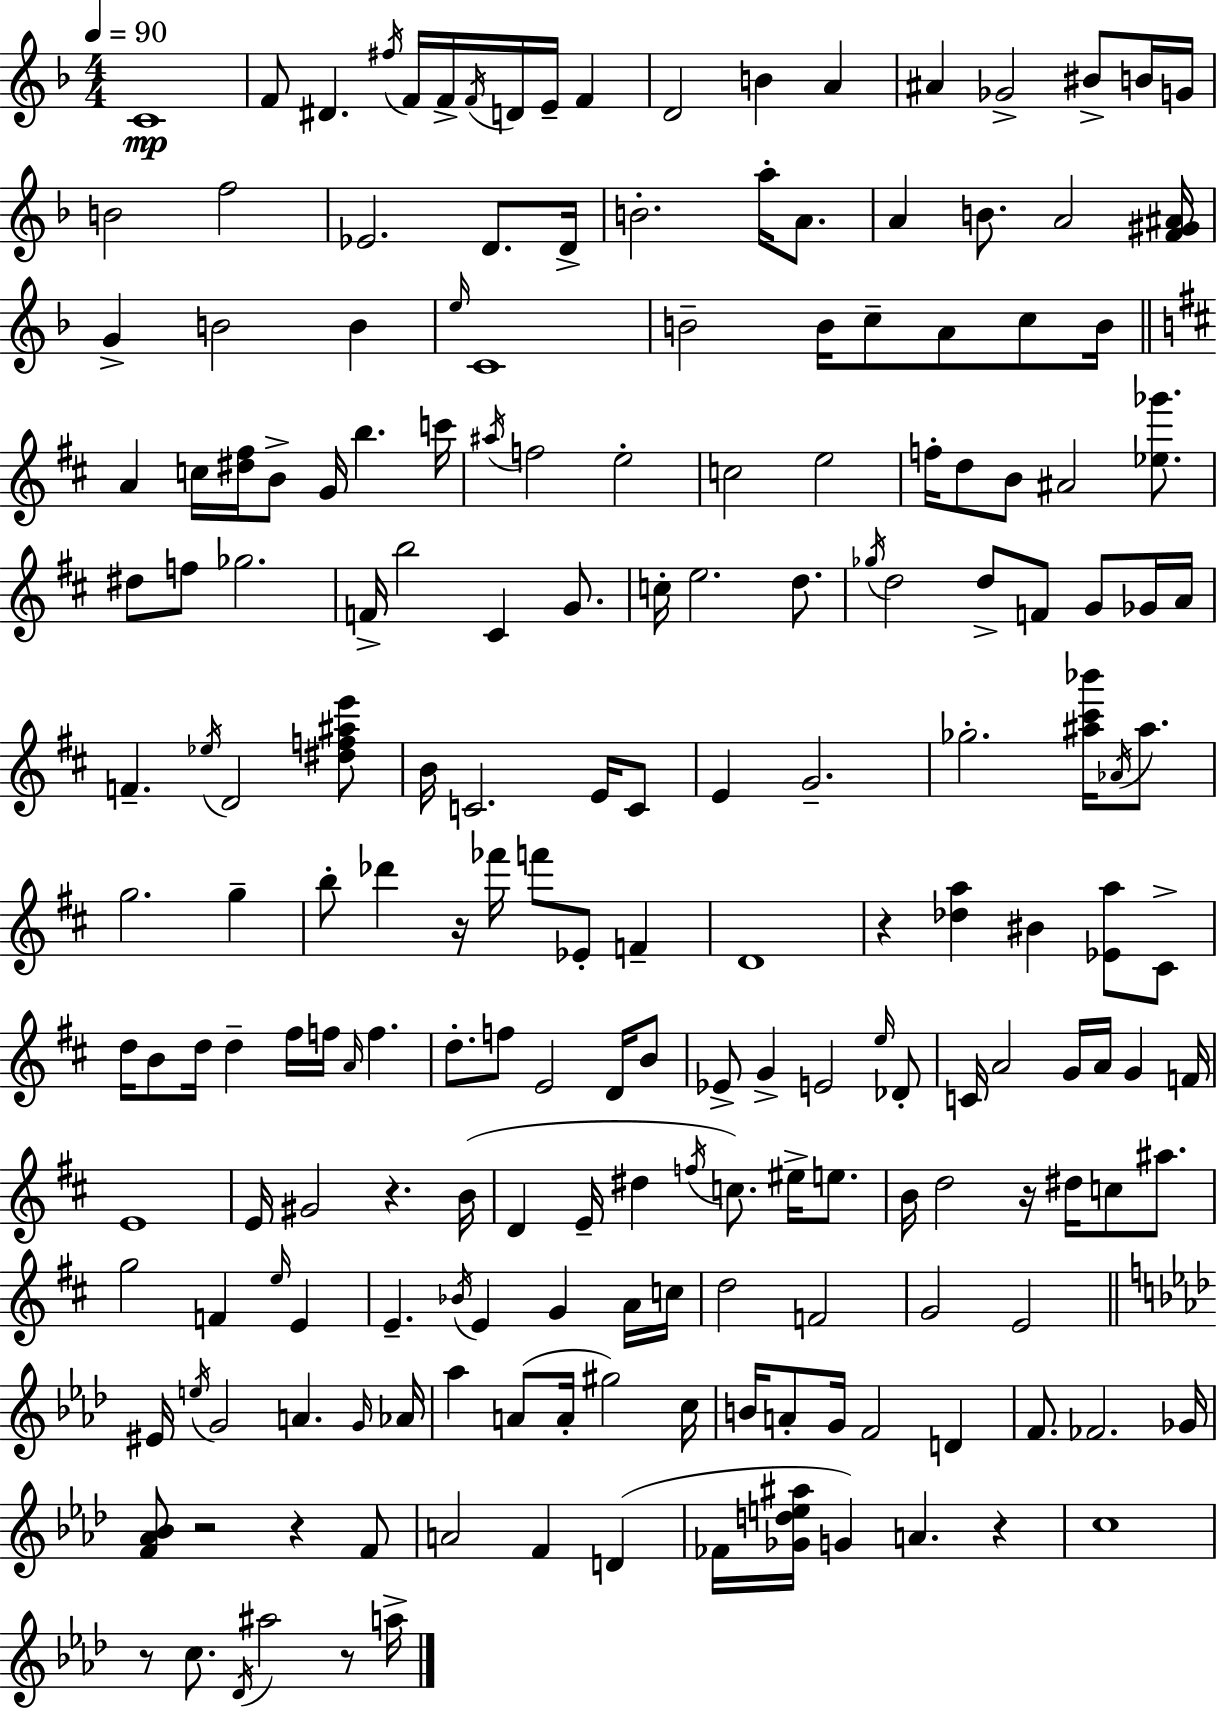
{
  \clef treble
  \numericTimeSignature
  \time 4/4
  \key f \major
  \tempo 4 = 90
  c'1\mp | f'8 dis'4. \acciaccatura { fis''16 } f'16 f'16-> \acciaccatura { f'16 } d'16 e'16-- f'4 | d'2 b'4 a'4 | ais'4 ges'2-> bis'8-> b'16 g'16 | \break b'2 f''2 | ees'2. d'8. d'16-> | b'2.-. a''16-. a'8. | a'4 b'8. a'2 <f' gis' ais'>16 | \break g'4-> b'2 b'4 | \grace { e''16 } c'1 | b'2-- b'16 c''8-- a'8 c''8 b'16 | \bar "||" \break \key b \minor a'4 c''16 <dis'' fis''>16 b'8-> g'16 b''4. c'''16 | \acciaccatura { ais''16 } f''2 e''2-. | c''2 e''2 | f''16-. d''8 b'8 ais'2 <ees'' ges'''>8. | \break dis''8 f''8 ges''2. | f'16-> b''2 cis'4 g'8. | c''16-. e''2. d''8. | \acciaccatura { ges''16 } d''2 d''8-> f'8 g'8 ges'16 a'16 | \break f'4.-- \acciaccatura { ees''16 } d'2 <dis'' f'' ais'' e'''>8 | b'16 c'2. e'16 c'8 | e'4 g'2.-- | ges''2.-. <ais'' cis''' bes'''>16 \acciaccatura { aes'16 } ais''8. | \break g''2. g''4-- | b''8-. des'''4 r16 fes'''16 f'''8 ees'8-. f'4-- | d'1 | r4 <des'' a''>4 bis'4 <ees' a''>8 cis'8-> | \break d''16 b'8 d''16 d''4-- fis''16 f''16 \grace { a'16 } f''4. | d''8.-. f''8 e'2 d'16 b'8 | ees'8-> g'4-> e'2 \grace { e''16 } des'8-. | c'16 a'2 g'16 a'16 g'4 f'16 | \break e'1 | e'16 gis'2 r4. b'16( | d'4 e'16-- dis''4 \acciaccatura { f''16 }) c''8. eis''16-> e''8. | b'16 d''2 r16 dis''16 c''8 ais''8. | \break g''2 f'4 \grace { e''16 } e'4 | e'4.-- \acciaccatura { bes'16 } e'4 g'4 a'16 c''16 | d''2 f'2 | g'2 e'2 | \break \bar "||" \break \key aes \major eis'16 \acciaccatura { e''16 } g'2 a'4. \grace { g'16 } aes'16 | aes''4 a'8( a'16-. gis''2) c''16 | b'16 a'8-. g'16 f'2 d'4 | f'8. fes'2. ges'16 | \break <f' aes' bes'>8 r2 r4 f'8 | a'2 f'4 d'4( | fes'16 <ges' d'' e'' ais''>16 g'4) a'4. r4 | c''1 | \break r8 c''8. \acciaccatura { des'16 } ais''2 r8 a''16-> | \bar "|."
}